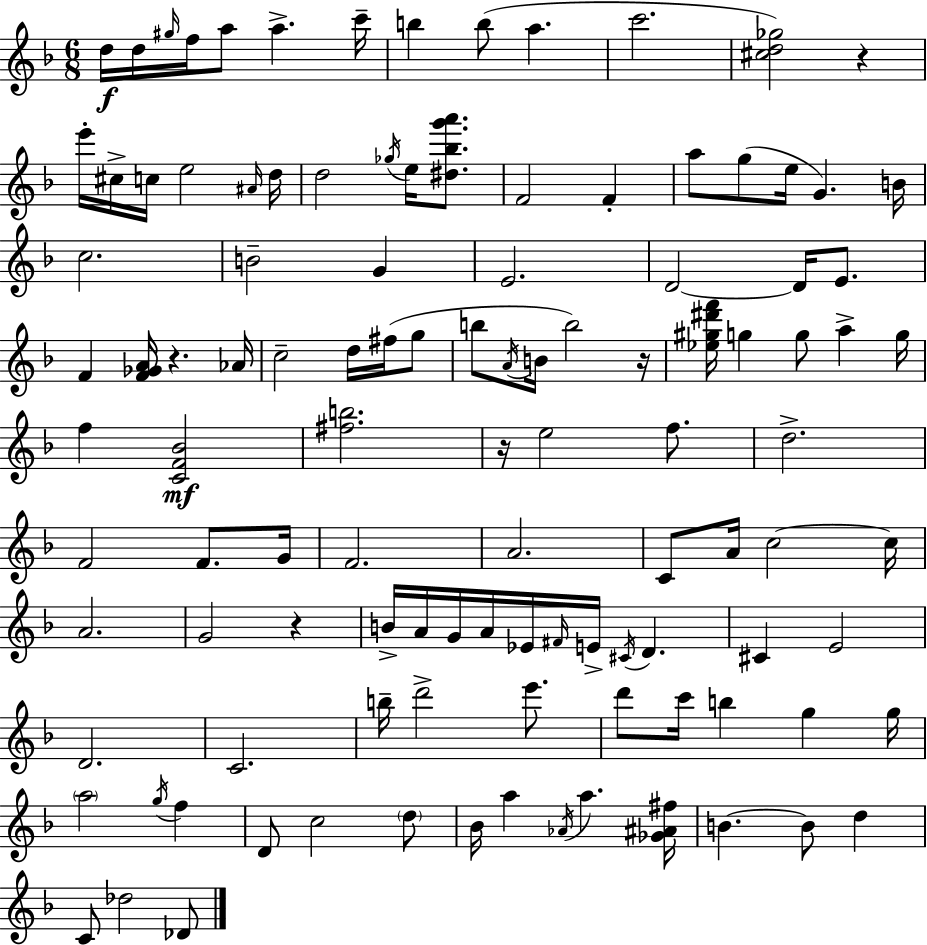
D5/s D5/s {G#5/s} F5/s A5/e A5/q. C6/s B5/q B5/e A5/q. C6/h. [C#5,D5,Gb5]/h R/q E6/s C#5/s C5/s E5/h {A#4/s} D5/s D5/h {Gb5/s} E5/s [D#5,Bb5,G6,A6]/e. F4/h F4/q A5/e G5/e E5/s G4/q. B4/s C5/h. B4/h G4/q E4/h. D4/h D4/s E4/e. F4/q [F4,Gb4,A4]/s R/q. Ab4/s C5/h D5/s F#5/s G5/e B5/e {A4/s} B4/s B5/h R/s [Eb5,G#5,D#6,F6]/s G5/q G5/e A5/q G5/s F5/q [C4,F4,Bb4]/h [F#5,B5]/h. R/s E5/h F5/e. D5/h. F4/h F4/e. G4/s F4/h. A4/h. C4/e A4/s C5/h C5/s A4/h. G4/h R/q B4/s A4/s G4/s A4/s Eb4/s {F#4/s} E4/s {C#4/s} D4/q. C#4/q E4/h D4/h. C4/h. B5/s D6/h E6/e. D6/e C6/s B5/q G5/q G5/s A5/h {G5/s} F5/q D4/e C5/h D5/e Bb4/s A5/q {Ab4/s} A5/q. [Gb4,A#4,F#5]/s B4/q. B4/e D5/q C4/e Db5/h Db4/e